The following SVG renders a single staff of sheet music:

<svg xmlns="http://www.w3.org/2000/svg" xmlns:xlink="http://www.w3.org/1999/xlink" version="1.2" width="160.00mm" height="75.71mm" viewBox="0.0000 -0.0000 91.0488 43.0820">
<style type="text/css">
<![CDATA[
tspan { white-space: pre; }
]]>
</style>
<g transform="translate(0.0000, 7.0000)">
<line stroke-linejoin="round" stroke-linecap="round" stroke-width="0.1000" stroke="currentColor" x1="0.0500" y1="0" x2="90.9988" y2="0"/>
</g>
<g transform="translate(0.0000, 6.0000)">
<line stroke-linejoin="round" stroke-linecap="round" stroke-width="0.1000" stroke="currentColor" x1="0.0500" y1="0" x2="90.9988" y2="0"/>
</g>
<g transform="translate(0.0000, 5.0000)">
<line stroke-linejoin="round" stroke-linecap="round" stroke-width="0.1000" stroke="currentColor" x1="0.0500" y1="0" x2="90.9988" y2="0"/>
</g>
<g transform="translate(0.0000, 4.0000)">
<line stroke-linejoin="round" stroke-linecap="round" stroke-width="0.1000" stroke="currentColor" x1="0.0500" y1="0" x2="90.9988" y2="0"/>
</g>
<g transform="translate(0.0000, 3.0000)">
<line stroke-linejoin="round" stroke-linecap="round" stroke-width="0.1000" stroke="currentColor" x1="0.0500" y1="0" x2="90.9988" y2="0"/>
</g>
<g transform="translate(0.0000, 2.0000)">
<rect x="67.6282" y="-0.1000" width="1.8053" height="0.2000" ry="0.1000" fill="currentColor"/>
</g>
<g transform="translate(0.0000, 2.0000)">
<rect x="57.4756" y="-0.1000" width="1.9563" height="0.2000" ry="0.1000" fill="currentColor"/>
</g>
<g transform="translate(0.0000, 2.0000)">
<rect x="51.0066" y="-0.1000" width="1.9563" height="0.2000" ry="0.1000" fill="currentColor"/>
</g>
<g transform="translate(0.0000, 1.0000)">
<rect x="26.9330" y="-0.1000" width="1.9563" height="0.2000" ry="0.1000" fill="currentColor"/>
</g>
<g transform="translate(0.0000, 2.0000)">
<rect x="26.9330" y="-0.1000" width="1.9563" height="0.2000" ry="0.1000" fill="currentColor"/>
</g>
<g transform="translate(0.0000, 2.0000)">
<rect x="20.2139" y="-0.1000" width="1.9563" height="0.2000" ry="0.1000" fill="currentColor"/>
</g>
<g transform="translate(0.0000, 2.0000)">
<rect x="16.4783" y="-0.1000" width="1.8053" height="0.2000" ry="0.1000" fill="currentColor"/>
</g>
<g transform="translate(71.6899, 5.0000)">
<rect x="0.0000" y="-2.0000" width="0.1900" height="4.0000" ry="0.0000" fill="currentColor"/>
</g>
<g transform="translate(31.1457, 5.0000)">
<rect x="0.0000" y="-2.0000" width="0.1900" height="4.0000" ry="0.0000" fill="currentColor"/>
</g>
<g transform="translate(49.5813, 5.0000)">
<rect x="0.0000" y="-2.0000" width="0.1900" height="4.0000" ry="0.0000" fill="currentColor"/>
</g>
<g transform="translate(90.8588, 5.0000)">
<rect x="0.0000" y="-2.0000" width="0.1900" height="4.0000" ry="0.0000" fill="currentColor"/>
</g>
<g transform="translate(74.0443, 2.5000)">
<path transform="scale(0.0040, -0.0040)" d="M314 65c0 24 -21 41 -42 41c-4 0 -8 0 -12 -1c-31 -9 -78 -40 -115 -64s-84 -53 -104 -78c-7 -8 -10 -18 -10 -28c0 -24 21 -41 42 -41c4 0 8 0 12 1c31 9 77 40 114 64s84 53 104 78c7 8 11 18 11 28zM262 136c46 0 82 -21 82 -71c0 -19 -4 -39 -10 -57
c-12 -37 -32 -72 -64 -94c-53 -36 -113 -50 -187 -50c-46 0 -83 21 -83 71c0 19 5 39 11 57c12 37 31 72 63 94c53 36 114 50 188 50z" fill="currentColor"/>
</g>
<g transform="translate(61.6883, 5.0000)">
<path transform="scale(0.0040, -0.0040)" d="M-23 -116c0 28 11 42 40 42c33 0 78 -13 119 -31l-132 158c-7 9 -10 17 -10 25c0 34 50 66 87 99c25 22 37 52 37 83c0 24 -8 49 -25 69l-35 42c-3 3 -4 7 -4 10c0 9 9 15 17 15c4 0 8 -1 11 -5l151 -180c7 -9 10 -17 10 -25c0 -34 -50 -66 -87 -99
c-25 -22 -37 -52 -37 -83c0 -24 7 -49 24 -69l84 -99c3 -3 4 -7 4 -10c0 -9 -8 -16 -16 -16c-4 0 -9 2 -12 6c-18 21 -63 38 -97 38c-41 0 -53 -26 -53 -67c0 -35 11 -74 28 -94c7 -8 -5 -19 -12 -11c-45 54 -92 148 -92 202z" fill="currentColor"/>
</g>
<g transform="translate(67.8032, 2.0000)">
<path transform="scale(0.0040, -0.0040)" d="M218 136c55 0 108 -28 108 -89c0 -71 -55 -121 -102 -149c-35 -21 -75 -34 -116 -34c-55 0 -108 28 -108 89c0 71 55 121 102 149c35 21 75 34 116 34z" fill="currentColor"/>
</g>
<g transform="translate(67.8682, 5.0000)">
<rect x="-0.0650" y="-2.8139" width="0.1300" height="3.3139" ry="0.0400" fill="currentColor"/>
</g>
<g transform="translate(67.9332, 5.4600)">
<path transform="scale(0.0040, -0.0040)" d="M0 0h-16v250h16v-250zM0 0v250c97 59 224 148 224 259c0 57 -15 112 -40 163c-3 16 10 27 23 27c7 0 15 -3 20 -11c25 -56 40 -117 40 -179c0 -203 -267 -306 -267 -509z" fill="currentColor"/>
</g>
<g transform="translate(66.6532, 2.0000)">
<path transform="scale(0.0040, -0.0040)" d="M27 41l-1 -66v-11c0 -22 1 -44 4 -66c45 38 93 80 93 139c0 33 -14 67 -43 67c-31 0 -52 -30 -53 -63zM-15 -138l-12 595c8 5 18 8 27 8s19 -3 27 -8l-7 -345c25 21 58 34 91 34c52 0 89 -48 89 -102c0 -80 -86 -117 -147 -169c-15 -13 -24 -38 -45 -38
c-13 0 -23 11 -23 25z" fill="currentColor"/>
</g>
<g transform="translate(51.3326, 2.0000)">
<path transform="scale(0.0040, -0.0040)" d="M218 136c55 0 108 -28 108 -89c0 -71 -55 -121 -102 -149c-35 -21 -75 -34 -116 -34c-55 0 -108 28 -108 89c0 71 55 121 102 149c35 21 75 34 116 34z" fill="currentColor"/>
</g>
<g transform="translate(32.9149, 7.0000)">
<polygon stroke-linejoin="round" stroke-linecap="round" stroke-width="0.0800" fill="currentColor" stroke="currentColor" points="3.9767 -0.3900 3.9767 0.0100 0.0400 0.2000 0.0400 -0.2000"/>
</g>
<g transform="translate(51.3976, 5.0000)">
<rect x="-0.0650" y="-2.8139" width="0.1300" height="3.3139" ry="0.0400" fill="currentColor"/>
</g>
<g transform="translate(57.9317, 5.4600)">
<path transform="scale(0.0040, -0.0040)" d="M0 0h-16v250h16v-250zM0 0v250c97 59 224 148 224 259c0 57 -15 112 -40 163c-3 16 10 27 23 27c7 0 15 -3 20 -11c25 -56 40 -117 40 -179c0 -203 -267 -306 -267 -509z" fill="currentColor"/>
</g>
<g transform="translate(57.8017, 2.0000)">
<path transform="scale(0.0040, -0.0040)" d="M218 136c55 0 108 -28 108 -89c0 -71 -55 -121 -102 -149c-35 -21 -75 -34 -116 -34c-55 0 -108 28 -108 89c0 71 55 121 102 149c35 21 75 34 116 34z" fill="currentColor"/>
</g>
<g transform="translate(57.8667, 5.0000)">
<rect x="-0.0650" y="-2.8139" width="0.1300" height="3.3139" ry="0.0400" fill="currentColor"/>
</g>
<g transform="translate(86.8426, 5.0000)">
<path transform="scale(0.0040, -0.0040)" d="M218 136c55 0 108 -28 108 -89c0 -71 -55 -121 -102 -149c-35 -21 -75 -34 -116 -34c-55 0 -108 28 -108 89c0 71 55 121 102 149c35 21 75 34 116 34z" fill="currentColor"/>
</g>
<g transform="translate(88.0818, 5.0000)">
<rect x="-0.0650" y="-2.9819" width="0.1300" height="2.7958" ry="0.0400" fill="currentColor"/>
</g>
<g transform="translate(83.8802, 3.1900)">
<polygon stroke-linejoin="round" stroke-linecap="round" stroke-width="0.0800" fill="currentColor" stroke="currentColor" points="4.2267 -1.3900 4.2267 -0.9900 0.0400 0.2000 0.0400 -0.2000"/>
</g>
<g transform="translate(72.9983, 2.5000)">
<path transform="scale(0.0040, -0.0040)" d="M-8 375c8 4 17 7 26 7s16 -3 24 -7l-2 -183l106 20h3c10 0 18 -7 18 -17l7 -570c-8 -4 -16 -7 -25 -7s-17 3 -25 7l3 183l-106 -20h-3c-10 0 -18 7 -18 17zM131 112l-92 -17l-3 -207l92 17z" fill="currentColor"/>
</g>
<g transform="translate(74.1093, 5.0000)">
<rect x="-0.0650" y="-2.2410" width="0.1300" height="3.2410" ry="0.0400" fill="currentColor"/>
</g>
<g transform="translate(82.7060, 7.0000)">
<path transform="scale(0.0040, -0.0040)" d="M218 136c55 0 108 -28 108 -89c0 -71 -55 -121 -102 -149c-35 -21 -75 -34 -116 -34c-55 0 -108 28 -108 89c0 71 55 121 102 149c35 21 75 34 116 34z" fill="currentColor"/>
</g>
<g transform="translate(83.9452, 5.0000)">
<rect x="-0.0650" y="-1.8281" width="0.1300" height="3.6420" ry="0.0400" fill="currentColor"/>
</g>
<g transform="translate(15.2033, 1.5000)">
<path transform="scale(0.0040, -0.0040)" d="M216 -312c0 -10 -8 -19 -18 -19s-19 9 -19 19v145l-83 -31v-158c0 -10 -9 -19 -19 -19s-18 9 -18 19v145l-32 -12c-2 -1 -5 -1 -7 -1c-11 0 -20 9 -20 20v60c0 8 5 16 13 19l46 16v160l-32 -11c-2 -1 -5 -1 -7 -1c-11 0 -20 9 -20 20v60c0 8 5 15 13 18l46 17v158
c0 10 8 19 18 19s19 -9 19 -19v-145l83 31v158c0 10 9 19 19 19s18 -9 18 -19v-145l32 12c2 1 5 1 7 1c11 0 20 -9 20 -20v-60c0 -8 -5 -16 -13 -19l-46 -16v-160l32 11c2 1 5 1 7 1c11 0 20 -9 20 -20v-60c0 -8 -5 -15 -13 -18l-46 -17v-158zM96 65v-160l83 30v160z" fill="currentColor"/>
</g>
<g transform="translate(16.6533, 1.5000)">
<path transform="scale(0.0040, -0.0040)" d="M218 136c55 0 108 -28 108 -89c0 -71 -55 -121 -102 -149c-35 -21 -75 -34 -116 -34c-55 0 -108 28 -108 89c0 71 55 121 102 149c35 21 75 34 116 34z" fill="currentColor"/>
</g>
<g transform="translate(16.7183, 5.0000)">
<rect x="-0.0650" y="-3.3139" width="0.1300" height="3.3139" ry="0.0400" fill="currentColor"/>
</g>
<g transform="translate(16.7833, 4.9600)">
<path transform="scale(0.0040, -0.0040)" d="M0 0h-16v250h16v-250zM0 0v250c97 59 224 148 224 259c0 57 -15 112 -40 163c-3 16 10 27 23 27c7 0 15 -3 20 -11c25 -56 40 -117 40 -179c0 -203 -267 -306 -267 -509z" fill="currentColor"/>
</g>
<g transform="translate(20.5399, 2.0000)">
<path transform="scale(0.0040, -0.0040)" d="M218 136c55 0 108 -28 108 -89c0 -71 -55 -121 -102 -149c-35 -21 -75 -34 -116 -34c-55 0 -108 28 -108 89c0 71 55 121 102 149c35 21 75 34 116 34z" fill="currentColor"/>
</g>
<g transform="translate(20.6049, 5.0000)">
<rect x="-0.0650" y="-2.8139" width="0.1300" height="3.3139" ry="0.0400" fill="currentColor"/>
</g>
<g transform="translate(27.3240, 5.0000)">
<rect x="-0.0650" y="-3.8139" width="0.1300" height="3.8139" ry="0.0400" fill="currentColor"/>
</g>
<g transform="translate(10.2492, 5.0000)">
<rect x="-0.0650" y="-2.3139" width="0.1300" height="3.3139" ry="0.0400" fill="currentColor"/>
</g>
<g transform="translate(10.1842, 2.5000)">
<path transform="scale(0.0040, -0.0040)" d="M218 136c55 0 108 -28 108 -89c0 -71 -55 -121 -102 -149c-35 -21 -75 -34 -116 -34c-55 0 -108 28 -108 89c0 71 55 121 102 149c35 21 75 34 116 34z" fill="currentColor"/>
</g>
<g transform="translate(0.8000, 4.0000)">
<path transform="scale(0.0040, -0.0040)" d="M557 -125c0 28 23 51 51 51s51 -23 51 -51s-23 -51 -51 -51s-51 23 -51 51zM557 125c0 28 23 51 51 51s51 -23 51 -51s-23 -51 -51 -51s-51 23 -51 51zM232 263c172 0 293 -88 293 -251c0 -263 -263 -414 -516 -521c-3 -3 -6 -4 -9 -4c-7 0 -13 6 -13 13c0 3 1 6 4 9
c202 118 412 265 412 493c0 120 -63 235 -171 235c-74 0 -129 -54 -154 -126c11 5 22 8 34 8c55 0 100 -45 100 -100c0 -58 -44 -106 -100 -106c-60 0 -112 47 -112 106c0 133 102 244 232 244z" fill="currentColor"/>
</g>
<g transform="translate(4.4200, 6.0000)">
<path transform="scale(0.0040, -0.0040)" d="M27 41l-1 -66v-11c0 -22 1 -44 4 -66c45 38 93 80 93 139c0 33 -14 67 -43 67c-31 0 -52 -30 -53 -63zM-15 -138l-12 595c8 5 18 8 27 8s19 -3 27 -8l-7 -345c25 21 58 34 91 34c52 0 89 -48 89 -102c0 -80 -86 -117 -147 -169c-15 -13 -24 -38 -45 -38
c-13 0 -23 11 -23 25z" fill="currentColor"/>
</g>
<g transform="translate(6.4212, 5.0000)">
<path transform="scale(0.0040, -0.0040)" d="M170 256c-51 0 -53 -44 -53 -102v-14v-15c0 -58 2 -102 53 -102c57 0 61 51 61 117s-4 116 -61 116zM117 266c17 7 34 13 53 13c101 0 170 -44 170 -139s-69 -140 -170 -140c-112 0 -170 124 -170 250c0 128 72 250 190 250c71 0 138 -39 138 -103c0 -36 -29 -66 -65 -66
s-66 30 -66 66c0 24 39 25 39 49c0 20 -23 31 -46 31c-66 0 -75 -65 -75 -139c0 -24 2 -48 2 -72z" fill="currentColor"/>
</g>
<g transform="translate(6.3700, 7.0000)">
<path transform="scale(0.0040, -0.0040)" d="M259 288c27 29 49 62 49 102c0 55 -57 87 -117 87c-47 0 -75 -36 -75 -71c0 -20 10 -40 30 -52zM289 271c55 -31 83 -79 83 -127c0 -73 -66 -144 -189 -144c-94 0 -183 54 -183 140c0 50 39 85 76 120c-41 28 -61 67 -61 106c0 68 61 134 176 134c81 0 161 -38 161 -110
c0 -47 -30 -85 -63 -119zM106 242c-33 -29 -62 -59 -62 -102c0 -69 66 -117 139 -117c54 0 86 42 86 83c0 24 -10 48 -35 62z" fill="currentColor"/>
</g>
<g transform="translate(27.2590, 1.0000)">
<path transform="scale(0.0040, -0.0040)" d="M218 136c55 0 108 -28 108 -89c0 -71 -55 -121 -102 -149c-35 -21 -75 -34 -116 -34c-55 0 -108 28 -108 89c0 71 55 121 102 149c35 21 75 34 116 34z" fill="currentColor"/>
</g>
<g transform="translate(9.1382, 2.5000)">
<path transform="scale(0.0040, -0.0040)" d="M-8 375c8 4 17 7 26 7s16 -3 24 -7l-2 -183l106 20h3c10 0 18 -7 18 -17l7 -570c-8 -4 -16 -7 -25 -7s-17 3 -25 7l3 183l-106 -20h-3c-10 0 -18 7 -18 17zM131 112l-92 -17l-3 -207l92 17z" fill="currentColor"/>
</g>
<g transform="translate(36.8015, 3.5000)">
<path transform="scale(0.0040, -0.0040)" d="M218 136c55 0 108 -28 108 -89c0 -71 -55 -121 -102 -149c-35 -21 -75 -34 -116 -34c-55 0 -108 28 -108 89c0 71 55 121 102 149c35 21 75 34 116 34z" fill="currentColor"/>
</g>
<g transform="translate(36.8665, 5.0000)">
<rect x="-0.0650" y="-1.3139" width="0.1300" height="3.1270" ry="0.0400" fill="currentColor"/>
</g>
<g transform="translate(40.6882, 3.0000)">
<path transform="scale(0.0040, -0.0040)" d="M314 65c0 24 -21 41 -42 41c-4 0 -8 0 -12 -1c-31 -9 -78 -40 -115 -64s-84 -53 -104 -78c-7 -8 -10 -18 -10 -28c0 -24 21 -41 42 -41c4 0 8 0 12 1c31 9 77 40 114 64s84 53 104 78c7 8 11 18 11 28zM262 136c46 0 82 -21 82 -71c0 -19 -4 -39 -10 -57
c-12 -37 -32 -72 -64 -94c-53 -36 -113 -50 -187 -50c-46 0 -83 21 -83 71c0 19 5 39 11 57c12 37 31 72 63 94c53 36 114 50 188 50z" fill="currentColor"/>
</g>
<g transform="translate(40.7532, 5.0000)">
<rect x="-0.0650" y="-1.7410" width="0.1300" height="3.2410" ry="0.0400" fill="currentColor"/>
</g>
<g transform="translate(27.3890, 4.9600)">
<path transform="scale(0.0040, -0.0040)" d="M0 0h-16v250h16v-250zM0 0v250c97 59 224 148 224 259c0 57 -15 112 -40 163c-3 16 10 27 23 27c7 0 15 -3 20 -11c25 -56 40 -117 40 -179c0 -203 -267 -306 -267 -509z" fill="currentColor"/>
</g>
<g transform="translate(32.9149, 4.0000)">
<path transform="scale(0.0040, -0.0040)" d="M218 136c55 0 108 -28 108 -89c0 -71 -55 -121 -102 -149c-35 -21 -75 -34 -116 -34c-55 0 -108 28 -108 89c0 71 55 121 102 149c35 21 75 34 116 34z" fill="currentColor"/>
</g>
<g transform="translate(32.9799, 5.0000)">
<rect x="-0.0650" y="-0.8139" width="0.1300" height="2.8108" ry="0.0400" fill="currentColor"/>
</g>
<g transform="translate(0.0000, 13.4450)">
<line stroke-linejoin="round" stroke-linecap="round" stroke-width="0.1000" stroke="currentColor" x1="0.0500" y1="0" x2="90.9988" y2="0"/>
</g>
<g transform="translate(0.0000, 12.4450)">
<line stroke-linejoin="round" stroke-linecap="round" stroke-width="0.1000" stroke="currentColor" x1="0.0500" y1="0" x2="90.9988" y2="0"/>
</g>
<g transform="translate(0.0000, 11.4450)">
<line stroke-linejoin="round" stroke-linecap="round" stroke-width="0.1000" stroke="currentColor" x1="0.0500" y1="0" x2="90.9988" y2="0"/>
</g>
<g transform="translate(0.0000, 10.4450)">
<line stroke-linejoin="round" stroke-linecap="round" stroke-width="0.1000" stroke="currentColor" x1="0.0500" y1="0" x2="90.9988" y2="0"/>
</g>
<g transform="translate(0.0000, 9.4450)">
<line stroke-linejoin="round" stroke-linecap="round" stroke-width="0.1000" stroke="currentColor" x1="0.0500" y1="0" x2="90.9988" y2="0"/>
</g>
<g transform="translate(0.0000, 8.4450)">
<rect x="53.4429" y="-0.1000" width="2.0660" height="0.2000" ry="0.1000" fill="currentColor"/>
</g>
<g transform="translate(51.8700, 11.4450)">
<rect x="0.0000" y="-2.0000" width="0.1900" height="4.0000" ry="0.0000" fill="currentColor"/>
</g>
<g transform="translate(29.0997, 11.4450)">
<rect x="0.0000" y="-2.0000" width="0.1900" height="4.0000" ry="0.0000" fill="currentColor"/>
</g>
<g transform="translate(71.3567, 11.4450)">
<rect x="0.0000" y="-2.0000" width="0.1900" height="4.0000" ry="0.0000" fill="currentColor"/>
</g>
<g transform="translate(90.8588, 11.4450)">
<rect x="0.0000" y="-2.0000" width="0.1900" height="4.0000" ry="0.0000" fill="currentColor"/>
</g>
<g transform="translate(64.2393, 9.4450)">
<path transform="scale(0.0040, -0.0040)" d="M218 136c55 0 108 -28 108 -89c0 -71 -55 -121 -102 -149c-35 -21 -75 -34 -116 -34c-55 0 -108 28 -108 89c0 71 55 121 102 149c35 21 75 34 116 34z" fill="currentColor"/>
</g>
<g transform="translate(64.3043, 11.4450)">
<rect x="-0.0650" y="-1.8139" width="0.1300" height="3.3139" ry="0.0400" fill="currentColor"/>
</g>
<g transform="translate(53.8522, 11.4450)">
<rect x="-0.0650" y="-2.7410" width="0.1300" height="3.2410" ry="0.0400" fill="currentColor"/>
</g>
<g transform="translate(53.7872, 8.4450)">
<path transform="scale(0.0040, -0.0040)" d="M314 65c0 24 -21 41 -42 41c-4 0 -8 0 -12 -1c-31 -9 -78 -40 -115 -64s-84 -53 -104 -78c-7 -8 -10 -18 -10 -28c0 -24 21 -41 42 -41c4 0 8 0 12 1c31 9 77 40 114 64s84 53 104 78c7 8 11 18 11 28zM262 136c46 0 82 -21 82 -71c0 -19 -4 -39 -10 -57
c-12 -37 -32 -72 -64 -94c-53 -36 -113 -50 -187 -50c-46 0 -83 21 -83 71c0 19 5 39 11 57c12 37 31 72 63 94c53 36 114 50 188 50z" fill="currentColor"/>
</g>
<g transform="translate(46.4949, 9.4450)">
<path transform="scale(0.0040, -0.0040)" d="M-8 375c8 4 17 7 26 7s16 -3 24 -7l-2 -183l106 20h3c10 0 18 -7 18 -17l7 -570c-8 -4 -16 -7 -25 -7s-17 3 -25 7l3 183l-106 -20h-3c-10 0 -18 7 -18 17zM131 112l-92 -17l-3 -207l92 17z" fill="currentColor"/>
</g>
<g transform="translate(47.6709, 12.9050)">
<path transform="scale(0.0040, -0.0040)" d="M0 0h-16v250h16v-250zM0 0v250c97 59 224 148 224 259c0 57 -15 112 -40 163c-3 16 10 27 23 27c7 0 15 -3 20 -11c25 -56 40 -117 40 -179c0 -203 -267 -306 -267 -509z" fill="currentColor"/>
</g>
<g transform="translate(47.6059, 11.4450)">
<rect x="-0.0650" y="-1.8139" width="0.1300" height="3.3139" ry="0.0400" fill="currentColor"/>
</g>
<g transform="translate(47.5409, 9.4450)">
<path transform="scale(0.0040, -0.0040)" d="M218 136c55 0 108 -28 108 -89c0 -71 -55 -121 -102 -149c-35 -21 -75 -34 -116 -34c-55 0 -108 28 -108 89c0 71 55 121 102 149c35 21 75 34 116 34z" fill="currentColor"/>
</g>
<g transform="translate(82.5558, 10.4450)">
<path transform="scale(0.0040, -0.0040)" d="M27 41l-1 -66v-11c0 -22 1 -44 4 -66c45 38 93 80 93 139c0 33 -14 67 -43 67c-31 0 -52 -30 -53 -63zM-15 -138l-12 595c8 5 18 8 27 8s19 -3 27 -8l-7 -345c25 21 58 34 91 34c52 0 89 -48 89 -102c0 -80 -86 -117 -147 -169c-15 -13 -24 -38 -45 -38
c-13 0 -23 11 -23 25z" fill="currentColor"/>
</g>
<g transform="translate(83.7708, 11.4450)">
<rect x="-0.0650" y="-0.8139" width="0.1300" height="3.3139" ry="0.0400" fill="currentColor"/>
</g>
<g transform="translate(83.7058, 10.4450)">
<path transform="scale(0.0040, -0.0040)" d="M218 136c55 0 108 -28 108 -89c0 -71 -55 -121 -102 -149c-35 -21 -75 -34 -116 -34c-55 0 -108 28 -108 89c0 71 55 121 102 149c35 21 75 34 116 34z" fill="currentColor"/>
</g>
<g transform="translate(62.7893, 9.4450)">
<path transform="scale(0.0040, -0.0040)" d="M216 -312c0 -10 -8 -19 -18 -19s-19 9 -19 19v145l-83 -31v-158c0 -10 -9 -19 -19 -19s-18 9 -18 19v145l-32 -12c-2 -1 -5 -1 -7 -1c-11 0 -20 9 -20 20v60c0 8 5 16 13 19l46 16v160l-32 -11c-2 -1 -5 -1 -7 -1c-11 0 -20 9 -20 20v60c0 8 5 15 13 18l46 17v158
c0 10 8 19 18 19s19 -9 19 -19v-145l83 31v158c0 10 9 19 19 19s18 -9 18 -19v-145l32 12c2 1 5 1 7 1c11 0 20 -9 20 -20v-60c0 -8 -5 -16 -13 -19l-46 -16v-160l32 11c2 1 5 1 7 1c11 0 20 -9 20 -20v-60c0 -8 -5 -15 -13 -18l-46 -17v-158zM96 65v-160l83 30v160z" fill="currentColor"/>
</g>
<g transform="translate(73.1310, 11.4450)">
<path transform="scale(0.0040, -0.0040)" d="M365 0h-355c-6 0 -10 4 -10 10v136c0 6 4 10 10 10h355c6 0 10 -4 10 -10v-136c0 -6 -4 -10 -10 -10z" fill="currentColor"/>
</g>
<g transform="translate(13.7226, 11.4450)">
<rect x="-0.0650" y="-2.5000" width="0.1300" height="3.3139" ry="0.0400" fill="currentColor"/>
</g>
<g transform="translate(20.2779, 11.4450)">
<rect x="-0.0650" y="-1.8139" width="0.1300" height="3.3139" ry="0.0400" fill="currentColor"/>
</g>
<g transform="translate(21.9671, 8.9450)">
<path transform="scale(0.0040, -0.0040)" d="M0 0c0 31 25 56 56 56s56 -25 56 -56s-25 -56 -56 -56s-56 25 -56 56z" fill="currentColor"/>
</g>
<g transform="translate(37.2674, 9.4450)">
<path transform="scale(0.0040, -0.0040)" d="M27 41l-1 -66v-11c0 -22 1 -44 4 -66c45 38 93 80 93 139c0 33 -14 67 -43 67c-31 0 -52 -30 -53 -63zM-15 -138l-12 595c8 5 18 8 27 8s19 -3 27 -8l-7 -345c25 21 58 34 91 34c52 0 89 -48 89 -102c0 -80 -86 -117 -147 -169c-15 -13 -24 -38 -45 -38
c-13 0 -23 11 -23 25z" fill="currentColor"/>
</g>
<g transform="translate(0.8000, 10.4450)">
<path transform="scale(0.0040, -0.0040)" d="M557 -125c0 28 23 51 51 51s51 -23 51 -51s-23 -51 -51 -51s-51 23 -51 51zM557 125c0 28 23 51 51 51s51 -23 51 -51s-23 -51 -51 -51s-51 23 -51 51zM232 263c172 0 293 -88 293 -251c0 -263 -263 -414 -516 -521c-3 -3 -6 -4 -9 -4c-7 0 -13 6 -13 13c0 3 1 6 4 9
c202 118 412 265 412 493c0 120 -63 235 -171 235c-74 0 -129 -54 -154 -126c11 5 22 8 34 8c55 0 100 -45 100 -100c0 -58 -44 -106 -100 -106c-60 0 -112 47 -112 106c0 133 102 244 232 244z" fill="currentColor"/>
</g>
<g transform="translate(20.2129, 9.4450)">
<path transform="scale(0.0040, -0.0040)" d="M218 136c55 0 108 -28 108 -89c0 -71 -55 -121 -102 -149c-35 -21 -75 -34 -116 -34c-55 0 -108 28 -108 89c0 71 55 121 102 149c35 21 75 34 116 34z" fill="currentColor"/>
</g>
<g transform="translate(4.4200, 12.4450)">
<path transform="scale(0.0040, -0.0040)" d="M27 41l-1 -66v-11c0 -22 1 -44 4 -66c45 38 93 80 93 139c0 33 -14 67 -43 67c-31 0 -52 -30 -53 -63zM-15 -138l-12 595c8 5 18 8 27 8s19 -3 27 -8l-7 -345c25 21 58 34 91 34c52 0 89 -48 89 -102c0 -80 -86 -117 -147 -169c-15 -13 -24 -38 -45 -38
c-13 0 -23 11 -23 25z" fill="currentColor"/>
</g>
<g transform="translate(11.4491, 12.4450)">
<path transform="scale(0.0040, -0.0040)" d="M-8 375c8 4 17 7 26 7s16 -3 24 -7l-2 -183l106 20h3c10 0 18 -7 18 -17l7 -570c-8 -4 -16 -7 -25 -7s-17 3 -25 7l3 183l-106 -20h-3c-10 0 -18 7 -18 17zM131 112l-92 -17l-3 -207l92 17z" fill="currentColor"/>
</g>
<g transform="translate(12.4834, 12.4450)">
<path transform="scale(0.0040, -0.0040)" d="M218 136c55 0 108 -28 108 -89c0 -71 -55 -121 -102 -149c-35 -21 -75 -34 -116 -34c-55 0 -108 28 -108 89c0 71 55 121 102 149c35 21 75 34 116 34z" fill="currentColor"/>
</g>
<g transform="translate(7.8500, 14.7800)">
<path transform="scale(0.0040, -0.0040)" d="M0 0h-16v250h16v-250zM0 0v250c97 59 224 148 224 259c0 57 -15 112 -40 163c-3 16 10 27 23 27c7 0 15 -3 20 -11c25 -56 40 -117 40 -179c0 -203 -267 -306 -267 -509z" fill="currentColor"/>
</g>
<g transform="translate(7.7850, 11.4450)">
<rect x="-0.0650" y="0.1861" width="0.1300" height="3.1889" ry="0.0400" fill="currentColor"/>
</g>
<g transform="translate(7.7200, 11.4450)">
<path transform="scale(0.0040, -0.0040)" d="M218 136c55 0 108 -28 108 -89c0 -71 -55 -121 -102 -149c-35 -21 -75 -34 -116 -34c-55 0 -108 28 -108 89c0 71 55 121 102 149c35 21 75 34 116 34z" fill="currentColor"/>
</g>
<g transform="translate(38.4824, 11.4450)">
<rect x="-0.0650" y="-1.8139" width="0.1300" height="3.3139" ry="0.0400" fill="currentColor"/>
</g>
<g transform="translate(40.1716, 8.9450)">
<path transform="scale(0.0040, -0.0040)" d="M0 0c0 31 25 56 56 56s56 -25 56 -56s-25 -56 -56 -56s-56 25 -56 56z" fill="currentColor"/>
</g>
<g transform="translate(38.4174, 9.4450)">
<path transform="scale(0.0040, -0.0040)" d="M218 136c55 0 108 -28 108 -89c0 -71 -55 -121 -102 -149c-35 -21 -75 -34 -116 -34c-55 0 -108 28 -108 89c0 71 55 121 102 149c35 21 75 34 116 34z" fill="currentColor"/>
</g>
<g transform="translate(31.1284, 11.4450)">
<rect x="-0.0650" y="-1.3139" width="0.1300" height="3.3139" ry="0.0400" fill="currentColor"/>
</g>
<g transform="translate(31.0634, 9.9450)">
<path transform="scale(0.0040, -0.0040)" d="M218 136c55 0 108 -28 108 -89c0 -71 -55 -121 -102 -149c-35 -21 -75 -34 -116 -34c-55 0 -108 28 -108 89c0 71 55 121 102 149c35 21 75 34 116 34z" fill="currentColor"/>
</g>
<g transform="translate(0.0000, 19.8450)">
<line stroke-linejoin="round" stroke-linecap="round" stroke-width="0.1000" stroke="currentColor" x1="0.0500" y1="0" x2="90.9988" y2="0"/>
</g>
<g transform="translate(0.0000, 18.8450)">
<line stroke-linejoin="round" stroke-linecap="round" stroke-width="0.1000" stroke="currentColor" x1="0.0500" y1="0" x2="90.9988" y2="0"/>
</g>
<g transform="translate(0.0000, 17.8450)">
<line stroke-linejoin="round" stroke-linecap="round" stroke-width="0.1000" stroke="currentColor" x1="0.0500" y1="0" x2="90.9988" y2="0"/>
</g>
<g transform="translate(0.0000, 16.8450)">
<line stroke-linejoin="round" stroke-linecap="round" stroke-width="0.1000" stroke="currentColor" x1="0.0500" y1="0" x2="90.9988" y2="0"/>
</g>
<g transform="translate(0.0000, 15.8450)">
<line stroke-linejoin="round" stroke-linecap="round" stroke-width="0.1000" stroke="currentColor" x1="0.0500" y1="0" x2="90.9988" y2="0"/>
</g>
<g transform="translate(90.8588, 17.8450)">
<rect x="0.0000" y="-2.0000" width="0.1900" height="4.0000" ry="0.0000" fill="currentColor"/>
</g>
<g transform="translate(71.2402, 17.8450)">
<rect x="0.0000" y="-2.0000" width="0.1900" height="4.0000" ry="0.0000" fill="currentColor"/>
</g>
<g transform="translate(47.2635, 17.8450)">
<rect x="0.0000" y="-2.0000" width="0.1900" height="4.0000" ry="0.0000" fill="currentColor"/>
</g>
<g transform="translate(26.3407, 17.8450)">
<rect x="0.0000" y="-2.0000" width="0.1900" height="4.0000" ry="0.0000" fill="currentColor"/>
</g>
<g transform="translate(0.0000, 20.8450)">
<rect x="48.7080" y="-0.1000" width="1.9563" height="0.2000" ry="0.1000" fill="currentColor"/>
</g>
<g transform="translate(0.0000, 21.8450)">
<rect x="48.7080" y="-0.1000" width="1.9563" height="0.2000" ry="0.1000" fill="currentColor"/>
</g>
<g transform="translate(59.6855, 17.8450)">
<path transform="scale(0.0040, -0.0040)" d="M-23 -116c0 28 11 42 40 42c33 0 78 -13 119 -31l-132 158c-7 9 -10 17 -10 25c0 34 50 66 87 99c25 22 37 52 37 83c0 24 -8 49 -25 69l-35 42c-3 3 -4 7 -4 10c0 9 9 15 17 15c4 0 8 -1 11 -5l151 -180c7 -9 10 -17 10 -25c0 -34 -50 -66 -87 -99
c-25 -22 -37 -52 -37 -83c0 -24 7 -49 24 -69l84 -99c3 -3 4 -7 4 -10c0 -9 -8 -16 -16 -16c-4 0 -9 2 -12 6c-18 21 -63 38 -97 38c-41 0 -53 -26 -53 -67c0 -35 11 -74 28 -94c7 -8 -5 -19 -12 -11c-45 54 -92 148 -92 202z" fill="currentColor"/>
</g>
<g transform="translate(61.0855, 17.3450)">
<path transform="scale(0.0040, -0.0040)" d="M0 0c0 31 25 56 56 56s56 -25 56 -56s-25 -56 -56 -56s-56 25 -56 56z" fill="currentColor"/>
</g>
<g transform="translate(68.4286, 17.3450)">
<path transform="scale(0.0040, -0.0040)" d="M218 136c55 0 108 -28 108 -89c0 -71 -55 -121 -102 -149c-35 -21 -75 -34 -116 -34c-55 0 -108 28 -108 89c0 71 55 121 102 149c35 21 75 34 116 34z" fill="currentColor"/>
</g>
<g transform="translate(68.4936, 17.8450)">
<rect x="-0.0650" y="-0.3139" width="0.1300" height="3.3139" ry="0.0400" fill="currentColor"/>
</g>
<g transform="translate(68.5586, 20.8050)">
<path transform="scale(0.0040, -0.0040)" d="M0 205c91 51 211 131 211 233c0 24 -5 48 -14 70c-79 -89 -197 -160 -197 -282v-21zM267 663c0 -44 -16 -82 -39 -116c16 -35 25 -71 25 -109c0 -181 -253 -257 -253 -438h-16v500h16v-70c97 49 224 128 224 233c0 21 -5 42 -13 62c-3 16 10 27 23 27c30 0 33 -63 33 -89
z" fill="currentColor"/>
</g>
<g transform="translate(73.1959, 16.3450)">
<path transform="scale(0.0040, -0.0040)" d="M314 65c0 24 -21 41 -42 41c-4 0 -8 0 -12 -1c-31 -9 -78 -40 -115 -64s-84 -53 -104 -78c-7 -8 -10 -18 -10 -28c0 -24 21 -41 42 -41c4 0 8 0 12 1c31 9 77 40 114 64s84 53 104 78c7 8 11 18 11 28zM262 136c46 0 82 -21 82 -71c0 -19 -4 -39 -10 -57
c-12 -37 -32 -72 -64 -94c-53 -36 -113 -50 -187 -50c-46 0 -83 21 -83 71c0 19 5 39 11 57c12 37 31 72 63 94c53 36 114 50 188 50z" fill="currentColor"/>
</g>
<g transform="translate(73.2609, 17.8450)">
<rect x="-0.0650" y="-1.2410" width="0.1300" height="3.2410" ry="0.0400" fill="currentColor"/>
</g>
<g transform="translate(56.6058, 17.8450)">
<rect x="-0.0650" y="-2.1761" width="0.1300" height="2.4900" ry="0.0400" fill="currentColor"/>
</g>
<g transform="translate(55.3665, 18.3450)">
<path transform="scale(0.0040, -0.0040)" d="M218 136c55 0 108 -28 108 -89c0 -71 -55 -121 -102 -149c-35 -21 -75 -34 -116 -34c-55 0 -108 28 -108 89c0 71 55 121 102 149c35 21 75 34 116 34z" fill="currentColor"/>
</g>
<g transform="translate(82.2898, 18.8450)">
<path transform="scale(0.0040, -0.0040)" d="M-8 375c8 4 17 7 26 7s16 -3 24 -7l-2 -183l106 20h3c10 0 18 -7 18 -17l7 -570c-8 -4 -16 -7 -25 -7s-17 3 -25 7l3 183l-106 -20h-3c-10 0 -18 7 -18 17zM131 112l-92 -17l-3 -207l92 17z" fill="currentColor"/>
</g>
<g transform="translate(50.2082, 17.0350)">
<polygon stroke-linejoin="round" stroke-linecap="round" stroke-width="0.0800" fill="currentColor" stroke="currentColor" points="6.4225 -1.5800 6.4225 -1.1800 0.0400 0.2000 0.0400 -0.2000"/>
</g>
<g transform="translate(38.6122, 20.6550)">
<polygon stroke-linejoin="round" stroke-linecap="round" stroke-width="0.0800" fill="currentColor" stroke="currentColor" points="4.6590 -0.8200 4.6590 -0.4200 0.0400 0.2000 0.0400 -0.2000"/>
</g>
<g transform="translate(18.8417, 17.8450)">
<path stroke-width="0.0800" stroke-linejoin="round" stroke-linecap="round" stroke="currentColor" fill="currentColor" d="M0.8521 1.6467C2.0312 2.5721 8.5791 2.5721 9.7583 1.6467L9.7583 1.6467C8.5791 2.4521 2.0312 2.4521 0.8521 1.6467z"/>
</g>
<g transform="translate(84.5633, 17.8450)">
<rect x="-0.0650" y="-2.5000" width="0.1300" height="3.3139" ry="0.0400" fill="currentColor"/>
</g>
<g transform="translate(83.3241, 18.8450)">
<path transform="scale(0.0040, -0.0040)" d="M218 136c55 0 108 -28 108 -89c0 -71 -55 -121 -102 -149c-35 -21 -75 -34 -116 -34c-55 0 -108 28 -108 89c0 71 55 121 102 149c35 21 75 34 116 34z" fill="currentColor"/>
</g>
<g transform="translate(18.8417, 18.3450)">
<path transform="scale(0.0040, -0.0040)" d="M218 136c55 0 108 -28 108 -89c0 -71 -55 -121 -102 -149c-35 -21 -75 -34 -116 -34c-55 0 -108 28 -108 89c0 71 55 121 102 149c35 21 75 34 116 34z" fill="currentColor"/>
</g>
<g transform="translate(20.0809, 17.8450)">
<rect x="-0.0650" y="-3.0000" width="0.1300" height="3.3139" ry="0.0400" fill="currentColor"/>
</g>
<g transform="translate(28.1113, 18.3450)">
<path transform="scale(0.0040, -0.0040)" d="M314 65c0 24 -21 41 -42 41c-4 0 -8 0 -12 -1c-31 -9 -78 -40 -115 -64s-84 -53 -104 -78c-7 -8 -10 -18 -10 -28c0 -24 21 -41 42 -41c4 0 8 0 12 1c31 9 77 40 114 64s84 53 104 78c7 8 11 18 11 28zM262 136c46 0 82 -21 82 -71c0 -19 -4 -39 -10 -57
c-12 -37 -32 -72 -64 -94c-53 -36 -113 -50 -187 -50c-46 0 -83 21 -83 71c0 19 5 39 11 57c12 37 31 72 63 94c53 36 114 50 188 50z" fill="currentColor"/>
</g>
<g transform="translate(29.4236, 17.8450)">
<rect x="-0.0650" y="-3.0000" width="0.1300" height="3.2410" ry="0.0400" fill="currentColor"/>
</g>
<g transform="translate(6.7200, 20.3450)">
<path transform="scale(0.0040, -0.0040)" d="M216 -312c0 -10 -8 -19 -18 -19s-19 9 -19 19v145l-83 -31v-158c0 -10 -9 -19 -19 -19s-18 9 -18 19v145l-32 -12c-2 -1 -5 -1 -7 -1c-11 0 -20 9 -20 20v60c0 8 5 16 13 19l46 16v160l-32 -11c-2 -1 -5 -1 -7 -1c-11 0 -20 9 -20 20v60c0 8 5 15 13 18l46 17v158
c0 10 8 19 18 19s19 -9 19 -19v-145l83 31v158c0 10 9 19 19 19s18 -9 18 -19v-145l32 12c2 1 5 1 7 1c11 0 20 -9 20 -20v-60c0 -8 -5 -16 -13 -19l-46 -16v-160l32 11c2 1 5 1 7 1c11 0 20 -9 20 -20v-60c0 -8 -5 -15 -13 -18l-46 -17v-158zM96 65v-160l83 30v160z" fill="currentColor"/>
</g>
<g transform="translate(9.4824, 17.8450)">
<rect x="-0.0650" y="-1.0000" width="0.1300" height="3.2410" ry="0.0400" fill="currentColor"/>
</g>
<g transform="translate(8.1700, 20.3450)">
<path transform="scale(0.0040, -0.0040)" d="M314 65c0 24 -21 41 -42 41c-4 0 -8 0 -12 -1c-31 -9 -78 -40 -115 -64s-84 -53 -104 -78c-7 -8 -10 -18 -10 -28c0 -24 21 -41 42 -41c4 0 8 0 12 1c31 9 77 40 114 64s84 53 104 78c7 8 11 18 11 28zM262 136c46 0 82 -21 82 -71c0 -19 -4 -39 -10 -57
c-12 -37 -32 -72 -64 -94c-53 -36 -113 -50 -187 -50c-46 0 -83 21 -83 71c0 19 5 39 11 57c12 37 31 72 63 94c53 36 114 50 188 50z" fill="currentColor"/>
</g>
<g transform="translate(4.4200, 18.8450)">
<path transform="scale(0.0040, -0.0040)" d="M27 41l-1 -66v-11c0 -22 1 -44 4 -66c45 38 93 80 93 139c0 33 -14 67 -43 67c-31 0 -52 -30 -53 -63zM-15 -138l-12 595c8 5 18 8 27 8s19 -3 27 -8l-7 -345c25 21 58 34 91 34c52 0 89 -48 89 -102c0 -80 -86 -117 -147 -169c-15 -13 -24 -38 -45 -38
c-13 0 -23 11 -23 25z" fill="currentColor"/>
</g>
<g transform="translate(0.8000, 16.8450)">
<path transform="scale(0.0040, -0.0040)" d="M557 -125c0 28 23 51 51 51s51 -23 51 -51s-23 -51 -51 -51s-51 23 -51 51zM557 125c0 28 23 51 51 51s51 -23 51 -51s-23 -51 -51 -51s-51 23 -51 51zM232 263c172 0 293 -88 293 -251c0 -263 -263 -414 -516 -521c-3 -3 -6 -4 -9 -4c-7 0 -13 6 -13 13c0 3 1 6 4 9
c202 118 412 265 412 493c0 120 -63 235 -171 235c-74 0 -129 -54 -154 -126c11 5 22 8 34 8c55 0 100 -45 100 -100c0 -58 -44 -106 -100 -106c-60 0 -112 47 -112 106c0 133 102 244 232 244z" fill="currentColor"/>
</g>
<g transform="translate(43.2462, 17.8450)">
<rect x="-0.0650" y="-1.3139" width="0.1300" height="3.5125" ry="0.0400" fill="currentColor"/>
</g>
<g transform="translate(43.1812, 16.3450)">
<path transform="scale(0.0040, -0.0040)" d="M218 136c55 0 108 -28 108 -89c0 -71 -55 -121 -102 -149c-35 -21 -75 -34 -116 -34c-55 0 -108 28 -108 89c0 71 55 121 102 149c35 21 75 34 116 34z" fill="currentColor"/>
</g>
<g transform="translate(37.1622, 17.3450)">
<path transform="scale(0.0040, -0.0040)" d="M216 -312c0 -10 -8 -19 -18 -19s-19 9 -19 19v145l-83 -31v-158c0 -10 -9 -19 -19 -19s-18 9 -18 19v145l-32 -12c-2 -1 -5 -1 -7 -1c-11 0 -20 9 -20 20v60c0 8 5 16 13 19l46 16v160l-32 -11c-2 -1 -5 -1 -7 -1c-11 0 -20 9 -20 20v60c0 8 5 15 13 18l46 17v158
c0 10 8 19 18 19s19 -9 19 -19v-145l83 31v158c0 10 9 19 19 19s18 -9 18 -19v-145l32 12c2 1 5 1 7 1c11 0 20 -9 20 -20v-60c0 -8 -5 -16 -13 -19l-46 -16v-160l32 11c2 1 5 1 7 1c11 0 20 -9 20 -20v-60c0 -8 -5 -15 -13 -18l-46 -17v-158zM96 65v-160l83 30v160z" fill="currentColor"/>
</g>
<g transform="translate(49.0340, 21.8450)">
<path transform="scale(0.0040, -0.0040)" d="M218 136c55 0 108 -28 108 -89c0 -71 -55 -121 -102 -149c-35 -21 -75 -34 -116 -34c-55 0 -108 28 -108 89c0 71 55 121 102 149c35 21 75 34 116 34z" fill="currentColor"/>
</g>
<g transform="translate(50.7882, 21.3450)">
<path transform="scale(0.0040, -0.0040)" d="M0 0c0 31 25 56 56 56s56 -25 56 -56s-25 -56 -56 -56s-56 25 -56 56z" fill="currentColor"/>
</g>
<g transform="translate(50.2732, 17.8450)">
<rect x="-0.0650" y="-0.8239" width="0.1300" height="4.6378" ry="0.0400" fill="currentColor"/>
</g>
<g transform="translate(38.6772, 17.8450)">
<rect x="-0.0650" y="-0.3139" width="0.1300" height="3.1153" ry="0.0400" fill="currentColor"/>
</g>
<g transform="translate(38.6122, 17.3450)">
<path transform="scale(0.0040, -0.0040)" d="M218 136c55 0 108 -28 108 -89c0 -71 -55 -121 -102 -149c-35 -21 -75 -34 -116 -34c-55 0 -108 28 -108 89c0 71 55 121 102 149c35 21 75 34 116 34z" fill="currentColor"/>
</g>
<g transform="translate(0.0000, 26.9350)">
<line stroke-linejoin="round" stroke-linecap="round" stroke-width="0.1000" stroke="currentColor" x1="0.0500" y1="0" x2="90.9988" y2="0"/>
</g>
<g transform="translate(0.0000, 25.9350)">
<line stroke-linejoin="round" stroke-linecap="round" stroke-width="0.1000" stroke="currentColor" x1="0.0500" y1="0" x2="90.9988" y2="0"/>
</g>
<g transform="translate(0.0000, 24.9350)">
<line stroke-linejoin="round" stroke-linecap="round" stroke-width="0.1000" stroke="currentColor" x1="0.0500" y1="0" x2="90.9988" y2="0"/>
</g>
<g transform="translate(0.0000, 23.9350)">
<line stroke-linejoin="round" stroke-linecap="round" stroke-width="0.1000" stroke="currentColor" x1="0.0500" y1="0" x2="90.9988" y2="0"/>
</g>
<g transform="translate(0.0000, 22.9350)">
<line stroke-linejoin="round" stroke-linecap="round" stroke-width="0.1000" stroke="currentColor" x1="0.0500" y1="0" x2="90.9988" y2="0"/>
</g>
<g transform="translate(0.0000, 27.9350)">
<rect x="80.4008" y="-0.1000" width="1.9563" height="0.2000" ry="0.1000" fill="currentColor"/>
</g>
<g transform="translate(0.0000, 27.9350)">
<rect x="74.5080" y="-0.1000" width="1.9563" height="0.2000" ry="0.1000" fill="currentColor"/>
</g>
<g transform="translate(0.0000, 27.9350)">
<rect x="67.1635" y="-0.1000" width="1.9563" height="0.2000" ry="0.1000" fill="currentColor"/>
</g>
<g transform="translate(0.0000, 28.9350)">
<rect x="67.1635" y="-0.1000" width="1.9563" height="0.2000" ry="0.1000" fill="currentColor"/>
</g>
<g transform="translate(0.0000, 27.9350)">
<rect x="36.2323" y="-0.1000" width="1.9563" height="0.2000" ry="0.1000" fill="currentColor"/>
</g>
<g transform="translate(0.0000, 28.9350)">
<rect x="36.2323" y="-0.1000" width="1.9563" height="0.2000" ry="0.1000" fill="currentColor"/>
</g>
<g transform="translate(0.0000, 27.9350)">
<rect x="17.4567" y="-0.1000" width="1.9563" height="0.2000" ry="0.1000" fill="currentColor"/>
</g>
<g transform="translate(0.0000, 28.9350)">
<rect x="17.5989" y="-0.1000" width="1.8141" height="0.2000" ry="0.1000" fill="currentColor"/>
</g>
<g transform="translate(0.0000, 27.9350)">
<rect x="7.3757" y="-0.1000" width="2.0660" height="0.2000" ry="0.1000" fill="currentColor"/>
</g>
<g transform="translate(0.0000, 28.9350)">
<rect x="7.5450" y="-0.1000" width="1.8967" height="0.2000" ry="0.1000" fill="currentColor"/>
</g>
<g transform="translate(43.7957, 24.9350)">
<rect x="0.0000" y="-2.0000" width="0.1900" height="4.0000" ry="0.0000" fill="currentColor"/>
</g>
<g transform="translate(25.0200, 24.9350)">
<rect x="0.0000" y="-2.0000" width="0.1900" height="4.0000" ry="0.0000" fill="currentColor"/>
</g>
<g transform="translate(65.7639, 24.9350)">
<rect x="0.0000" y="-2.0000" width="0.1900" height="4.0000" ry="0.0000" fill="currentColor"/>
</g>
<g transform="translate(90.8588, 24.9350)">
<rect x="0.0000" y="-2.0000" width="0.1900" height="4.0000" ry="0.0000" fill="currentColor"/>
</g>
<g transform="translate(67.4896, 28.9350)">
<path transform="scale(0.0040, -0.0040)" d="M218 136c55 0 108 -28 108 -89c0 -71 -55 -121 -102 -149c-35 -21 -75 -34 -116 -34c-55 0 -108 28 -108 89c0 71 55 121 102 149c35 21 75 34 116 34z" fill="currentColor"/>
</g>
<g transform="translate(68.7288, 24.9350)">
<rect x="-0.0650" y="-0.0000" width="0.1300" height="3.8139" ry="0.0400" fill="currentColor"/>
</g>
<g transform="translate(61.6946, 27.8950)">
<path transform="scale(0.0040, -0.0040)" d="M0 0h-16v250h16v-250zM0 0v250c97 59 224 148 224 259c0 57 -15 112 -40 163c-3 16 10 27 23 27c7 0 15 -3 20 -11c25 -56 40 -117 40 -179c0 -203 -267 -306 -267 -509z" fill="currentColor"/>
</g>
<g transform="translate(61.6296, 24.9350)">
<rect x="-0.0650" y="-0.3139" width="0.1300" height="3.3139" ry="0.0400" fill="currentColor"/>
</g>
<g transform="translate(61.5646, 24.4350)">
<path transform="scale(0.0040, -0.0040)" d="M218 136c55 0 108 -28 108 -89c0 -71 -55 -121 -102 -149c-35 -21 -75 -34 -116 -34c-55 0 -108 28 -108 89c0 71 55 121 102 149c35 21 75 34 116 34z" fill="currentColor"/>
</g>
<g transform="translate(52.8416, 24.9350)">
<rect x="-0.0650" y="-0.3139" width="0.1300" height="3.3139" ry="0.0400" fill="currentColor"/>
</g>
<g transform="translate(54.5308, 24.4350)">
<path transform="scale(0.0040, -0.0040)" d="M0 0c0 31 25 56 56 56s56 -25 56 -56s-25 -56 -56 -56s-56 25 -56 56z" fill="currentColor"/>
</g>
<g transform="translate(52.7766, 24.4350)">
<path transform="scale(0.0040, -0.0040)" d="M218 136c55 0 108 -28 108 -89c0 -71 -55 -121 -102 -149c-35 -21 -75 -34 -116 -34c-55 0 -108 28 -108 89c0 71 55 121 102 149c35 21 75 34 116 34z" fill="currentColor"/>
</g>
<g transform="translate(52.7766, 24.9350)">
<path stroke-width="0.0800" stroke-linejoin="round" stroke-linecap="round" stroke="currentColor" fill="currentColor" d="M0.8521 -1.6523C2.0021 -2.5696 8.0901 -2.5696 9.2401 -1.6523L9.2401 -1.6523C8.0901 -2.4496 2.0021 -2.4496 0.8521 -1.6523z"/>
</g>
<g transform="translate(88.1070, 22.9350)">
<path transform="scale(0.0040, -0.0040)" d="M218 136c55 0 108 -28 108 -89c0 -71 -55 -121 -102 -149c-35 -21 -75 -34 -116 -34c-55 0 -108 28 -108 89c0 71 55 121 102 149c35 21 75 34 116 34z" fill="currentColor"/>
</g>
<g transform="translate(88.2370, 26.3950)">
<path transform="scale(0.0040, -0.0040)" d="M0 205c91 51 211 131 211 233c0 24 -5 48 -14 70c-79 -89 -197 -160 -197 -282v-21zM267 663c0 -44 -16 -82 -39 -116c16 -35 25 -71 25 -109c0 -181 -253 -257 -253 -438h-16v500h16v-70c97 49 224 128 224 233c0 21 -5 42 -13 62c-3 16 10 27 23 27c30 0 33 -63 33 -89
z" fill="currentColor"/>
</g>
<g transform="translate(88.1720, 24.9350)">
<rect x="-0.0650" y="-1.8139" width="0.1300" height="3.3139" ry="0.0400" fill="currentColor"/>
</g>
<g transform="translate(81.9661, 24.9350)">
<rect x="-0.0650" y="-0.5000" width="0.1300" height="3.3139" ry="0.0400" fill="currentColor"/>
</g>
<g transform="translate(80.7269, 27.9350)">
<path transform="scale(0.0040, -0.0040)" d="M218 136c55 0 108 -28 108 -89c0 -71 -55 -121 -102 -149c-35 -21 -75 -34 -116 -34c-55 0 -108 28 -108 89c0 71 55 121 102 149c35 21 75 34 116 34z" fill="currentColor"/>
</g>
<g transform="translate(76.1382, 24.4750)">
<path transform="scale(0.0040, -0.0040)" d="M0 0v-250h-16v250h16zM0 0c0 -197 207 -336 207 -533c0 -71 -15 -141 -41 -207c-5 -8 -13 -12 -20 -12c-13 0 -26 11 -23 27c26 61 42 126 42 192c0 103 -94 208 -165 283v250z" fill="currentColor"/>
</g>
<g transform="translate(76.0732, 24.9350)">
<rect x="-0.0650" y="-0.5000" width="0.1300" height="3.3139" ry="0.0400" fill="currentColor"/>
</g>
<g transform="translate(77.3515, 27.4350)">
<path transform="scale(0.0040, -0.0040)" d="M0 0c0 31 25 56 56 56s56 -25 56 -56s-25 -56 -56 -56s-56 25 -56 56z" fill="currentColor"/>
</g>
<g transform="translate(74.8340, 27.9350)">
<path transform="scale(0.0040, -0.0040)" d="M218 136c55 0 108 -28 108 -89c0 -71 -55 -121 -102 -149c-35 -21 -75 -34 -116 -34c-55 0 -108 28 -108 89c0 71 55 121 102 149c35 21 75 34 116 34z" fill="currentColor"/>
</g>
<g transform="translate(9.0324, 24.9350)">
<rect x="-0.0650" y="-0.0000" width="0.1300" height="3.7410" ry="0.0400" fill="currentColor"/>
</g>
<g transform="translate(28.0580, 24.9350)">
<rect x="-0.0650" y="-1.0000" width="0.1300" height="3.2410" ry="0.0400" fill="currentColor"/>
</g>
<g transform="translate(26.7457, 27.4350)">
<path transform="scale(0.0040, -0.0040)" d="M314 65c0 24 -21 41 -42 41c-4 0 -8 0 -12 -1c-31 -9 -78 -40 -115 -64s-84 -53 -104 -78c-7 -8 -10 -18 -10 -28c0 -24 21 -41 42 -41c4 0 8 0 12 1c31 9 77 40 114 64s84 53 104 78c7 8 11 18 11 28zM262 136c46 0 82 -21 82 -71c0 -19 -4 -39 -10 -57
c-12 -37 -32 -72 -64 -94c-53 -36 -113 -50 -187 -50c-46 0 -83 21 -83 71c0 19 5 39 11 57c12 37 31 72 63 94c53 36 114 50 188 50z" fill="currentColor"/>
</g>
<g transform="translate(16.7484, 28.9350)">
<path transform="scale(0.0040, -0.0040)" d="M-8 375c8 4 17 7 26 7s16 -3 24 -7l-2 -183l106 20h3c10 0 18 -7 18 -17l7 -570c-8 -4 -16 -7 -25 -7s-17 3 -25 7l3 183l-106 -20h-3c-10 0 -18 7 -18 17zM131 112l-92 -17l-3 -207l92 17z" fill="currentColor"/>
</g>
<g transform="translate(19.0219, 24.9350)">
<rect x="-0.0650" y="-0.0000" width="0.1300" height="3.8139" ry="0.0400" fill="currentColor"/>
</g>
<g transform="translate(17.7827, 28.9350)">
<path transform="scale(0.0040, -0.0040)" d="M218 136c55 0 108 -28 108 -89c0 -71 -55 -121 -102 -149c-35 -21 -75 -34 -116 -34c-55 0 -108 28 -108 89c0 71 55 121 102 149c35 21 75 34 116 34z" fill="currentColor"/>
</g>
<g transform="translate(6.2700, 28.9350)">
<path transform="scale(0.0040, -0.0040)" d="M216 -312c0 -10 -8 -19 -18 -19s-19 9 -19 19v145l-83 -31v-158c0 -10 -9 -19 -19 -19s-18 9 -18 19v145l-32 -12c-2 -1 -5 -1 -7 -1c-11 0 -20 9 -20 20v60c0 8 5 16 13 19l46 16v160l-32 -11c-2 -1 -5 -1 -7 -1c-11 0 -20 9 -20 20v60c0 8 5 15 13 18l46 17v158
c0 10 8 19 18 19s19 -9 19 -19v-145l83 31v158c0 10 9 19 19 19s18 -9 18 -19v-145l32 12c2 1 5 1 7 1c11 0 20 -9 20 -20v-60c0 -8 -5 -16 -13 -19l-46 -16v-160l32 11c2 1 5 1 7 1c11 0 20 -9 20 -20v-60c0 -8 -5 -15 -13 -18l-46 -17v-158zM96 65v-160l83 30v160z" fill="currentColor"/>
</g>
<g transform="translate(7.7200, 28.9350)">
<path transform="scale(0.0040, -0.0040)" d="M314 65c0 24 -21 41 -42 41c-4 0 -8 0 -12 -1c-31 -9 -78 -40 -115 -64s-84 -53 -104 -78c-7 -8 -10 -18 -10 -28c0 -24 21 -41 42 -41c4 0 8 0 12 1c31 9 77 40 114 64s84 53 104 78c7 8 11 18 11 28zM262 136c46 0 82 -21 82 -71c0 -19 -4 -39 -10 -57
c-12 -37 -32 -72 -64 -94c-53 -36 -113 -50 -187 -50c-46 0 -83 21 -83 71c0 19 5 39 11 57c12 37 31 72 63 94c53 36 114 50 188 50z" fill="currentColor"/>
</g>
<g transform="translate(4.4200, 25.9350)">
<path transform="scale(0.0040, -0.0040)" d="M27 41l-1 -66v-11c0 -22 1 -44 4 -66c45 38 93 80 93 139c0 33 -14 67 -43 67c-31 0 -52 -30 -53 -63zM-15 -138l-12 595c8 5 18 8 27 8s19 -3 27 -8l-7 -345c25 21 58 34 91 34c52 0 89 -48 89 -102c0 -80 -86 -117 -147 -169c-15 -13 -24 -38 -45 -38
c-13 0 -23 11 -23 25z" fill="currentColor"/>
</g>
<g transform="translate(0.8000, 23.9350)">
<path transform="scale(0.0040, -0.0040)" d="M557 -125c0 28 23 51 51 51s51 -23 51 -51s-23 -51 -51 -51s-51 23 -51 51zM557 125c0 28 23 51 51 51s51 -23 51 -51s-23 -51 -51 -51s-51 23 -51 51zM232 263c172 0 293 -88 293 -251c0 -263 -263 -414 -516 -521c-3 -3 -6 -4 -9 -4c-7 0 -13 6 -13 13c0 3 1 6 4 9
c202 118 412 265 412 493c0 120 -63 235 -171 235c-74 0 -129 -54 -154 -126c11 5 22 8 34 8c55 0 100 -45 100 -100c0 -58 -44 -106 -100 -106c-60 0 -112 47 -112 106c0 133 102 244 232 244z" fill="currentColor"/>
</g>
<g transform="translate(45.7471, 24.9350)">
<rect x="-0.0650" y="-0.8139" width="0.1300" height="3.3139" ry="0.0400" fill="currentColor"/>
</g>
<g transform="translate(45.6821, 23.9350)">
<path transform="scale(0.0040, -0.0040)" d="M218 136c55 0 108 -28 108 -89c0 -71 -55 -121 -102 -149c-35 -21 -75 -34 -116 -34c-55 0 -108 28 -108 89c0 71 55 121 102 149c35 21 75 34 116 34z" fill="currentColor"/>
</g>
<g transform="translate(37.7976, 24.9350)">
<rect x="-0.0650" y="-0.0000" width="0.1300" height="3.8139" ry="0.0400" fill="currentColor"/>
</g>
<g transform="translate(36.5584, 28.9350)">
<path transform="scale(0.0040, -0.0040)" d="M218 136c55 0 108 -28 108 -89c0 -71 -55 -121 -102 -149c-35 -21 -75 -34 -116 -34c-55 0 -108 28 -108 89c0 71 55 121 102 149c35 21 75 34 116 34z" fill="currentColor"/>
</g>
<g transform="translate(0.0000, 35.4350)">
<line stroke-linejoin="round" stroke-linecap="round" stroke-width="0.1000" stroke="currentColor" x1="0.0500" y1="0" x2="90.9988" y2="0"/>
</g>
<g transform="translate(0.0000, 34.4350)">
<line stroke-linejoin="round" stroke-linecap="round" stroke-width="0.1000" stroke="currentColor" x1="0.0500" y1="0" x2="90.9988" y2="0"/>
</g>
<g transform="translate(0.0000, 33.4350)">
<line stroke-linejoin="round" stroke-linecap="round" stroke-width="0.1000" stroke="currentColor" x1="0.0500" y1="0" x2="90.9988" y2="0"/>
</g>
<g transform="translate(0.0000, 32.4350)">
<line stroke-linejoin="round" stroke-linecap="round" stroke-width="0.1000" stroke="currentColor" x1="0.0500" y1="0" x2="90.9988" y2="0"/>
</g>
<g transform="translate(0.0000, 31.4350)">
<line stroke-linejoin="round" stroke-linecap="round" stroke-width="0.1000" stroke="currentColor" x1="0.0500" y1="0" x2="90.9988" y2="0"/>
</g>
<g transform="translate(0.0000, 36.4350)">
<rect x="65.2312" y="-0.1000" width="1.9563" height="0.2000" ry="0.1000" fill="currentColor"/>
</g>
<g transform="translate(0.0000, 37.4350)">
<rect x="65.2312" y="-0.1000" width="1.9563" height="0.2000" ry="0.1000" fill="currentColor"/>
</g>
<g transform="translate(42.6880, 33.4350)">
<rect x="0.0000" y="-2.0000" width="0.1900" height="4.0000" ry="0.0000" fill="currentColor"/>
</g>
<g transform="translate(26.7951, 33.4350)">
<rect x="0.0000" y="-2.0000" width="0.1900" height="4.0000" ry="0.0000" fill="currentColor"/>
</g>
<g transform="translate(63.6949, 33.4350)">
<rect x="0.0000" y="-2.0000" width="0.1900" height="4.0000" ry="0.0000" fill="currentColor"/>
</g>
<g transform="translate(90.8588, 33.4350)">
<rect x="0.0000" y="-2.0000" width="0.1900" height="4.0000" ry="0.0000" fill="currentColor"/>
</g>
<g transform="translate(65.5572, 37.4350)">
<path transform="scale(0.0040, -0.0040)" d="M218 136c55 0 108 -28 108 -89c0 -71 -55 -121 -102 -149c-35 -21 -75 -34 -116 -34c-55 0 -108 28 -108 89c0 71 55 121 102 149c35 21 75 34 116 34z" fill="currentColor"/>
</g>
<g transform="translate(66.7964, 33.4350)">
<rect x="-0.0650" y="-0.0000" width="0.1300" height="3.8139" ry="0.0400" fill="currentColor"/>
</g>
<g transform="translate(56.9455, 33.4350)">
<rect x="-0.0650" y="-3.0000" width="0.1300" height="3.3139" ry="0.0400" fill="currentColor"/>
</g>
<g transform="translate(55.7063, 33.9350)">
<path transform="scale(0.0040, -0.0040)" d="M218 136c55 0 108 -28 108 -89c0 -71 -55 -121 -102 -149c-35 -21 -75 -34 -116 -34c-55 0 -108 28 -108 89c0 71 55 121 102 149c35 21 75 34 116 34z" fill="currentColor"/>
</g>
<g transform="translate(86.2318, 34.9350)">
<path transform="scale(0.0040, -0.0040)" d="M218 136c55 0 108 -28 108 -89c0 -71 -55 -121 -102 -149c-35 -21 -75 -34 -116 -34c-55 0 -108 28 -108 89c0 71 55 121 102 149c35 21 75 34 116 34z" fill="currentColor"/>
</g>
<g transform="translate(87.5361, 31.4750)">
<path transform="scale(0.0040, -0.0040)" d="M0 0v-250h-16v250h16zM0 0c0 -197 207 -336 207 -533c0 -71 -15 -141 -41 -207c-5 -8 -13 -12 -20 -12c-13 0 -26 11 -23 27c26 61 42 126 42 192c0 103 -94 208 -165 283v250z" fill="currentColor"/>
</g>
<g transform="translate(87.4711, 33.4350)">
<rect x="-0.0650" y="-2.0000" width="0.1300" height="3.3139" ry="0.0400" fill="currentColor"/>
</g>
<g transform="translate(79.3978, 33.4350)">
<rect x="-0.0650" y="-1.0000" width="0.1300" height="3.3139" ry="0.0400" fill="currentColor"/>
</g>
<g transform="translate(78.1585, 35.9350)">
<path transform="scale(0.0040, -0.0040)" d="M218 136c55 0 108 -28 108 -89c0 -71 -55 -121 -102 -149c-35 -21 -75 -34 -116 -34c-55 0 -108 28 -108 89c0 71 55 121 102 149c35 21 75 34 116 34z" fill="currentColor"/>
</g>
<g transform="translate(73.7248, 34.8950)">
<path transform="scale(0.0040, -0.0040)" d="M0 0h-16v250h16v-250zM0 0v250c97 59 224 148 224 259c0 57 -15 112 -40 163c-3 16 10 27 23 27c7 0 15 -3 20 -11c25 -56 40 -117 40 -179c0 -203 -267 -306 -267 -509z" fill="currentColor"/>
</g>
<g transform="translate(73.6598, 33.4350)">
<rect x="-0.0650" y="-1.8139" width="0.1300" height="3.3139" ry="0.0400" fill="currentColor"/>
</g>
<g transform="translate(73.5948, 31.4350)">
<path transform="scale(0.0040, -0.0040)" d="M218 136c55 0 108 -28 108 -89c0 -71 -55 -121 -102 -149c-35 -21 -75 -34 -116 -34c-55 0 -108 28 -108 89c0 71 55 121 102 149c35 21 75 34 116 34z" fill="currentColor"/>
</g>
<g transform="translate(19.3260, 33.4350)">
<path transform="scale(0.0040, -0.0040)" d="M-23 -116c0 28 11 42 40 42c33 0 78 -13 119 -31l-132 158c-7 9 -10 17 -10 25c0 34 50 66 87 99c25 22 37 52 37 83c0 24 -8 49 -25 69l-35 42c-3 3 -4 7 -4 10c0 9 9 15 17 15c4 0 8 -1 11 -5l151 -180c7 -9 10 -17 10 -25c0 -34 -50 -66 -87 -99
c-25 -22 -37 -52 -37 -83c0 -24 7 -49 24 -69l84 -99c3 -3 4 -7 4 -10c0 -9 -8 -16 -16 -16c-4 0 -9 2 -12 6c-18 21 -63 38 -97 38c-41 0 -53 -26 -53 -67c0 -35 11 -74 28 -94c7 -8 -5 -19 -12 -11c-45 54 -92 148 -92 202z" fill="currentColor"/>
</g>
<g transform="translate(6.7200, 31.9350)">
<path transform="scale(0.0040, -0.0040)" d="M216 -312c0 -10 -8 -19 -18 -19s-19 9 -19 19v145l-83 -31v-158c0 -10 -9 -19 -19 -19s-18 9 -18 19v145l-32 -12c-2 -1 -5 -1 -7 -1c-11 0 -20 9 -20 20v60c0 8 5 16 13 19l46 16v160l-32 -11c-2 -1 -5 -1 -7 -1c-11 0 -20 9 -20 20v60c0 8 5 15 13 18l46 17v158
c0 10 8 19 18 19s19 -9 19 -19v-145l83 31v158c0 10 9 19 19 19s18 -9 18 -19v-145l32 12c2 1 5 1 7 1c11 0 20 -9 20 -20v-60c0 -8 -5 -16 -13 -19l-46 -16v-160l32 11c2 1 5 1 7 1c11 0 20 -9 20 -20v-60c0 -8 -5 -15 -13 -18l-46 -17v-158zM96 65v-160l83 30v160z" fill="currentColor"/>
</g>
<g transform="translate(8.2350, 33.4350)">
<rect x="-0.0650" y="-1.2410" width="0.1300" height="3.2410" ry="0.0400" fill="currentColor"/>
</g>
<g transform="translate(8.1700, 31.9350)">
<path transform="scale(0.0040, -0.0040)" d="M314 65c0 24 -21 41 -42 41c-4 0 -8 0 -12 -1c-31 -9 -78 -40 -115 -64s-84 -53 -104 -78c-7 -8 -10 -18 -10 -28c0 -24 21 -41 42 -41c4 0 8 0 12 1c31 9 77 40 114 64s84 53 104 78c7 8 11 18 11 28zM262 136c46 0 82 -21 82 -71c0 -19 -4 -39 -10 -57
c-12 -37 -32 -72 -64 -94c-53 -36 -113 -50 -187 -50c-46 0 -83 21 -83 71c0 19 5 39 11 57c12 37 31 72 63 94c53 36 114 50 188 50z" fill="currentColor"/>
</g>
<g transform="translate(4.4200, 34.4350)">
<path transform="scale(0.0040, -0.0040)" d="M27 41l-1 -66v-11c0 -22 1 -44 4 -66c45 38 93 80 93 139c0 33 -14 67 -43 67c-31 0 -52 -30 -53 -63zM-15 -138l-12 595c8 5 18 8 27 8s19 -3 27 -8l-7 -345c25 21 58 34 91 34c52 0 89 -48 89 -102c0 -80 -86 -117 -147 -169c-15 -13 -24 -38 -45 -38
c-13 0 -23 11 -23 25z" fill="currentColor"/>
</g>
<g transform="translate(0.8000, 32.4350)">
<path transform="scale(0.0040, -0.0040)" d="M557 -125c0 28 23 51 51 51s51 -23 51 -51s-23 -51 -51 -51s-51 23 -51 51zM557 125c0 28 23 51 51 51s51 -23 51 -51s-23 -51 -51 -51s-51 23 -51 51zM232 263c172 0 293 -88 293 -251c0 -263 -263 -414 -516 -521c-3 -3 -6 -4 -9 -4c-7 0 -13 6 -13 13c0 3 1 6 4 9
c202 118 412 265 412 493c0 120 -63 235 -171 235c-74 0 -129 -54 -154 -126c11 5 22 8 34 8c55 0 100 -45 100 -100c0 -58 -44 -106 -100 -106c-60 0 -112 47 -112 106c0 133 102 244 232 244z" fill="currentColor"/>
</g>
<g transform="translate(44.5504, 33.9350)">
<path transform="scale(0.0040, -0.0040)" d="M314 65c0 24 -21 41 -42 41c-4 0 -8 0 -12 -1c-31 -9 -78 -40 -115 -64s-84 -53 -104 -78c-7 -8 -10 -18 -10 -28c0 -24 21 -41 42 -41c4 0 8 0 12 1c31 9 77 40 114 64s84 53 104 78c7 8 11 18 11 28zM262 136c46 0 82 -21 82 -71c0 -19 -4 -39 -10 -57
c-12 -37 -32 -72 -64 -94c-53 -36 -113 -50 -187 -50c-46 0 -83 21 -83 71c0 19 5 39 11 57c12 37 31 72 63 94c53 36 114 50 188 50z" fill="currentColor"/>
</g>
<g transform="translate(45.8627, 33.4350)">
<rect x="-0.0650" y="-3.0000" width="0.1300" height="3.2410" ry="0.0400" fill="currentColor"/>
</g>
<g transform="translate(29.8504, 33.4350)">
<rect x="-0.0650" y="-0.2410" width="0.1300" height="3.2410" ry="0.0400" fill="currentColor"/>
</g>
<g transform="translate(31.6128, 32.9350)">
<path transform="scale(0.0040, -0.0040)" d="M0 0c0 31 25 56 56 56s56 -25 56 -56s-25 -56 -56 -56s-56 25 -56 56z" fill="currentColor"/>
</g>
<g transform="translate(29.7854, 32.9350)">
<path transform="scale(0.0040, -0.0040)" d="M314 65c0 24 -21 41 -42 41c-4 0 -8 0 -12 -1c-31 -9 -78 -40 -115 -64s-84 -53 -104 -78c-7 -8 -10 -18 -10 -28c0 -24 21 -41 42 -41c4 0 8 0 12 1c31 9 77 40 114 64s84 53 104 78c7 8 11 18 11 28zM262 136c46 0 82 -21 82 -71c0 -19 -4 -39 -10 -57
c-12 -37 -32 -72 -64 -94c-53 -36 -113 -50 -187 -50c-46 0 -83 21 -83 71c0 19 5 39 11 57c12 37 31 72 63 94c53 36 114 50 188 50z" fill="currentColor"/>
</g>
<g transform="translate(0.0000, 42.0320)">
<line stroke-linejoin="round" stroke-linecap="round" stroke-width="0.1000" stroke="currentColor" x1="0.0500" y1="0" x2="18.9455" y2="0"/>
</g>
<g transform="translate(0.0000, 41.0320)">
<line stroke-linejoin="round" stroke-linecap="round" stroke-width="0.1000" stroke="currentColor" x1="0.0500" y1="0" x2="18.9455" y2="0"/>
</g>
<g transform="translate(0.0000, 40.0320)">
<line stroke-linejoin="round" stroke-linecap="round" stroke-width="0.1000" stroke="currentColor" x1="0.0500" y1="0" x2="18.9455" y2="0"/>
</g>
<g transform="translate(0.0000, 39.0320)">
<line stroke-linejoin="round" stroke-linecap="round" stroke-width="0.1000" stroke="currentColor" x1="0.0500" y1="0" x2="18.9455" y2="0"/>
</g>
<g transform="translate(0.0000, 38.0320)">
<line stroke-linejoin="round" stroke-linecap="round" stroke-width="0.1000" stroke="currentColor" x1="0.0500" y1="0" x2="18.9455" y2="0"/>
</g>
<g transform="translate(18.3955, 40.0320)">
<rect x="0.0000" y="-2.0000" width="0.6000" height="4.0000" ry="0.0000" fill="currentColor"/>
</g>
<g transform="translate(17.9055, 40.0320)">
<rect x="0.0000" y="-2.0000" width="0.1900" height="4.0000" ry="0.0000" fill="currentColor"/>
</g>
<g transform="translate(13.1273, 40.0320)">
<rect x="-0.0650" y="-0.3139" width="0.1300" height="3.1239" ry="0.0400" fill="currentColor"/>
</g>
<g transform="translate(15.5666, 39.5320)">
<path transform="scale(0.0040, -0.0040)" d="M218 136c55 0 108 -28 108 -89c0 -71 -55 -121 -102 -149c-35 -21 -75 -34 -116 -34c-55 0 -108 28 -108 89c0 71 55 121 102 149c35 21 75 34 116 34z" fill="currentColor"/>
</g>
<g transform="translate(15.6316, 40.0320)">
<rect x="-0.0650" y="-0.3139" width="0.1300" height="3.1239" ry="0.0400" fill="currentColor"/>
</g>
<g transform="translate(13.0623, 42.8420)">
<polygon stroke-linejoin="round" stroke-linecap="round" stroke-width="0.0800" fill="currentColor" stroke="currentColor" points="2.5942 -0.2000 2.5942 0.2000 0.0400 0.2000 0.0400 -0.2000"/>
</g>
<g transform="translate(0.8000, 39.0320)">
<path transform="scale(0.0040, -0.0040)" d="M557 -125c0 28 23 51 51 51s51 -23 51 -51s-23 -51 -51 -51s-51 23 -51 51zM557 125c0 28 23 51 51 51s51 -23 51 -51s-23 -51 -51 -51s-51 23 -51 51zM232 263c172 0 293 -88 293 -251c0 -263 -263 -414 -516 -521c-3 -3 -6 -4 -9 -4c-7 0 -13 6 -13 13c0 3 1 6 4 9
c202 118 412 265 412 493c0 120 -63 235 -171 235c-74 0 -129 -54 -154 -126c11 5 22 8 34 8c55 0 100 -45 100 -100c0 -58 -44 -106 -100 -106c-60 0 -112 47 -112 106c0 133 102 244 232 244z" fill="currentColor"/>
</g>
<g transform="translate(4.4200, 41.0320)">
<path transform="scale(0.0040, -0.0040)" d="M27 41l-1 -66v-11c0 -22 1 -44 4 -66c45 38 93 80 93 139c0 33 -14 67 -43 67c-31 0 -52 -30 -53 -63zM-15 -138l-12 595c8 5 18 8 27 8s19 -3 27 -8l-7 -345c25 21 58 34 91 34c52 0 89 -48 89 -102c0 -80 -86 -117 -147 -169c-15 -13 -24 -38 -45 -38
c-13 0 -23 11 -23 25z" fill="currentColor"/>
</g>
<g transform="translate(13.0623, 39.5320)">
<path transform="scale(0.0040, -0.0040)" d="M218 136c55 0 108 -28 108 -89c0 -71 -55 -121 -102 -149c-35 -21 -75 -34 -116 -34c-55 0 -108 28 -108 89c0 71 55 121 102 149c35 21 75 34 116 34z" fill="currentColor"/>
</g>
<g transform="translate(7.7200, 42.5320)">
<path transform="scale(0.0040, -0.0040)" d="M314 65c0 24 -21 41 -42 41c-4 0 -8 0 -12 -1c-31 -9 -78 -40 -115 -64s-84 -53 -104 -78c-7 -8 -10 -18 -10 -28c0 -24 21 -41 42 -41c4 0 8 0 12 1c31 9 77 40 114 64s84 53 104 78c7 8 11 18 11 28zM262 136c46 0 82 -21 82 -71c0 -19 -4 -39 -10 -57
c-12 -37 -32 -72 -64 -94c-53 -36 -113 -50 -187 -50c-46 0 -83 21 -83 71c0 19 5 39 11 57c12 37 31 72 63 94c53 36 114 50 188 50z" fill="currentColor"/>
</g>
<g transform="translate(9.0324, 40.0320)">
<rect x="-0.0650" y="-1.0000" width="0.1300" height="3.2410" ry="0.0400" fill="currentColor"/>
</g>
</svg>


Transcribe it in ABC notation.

X:1
T:
M:6/8
L:1/8
K:F clef=bass
=B,2 ^D C2 E | F, G, A,4 | C2 C z2 _C | =B,4 G,, D, |
D, =B,,2 A,3 | G,2 _A,3 =A, | C4 ^A,2 | z4 _F,2 |
^F,,4 C,2- | C,4 ^E, G, | C,,3/2 C, z3 E,/2 | G,4 =B,,2 |
^C,,4 =C,,2 | F,,4 C,,2 | F,2 E,3- E, | C,,2 E,,3/2 E,,2 A,/2 |
^G,4 z2 | E,6 | C,4 C,2 | C,,2 A, F,,2 A,, |
F,,4 E, E, |]